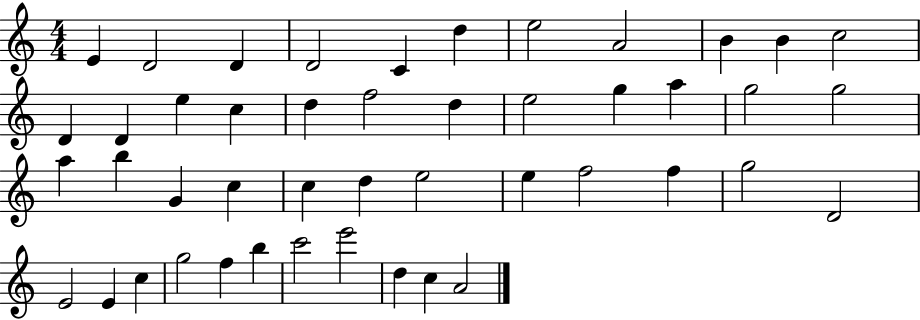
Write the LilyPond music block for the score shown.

{
  \clef treble
  \numericTimeSignature
  \time 4/4
  \key c \major
  e'4 d'2 d'4 | d'2 c'4 d''4 | e''2 a'2 | b'4 b'4 c''2 | \break d'4 d'4 e''4 c''4 | d''4 f''2 d''4 | e''2 g''4 a''4 | g''2 g''2 | \break a''4 b''4 g'4 c''4 | c''4 d''4 e''2 | e''4 f''2 f''4 | g''2 d'2 | \break e'2 e'4 c''4 | g''2 f''4 b''4 | c'''2 e'''2 | d''4 c''4 a'2 | \break \bar "|."
}